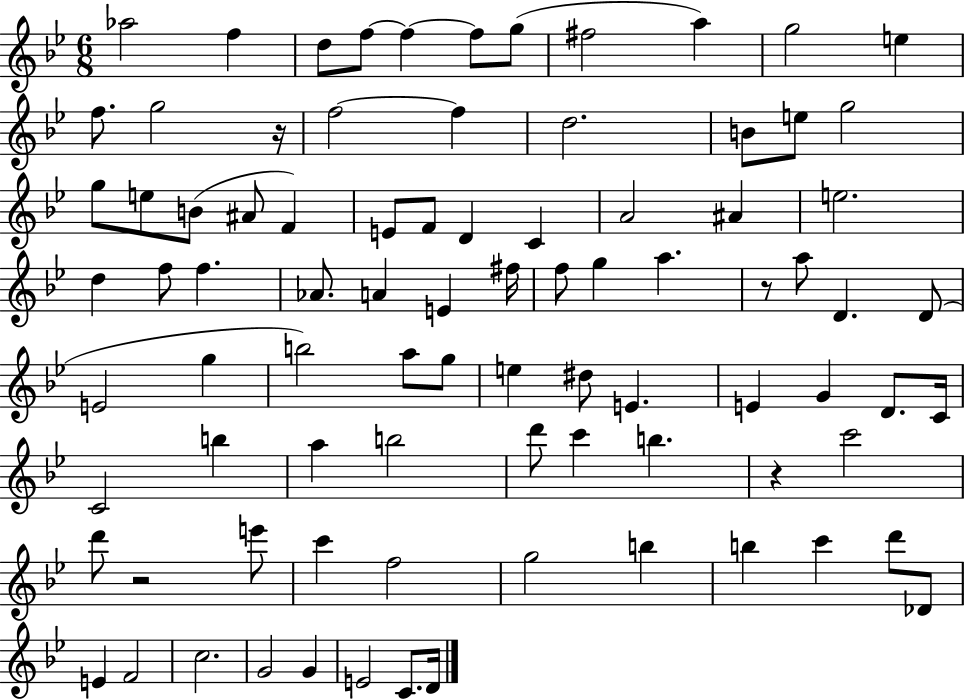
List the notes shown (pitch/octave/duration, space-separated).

Ab5/h F5/q D5/e F5/e F5/q F5/e G5/e F#5/h A5/q G5/h E5/q F5/e. G5/h R/s F5/h F5/q D5/h. B4/e E5/e G5/h G5/e E5/e B4/e A#4/e F4/q E4/e F4/e D4/q C4/q A4/h A#4/q E5/h. D5/q F5/e F5/q. Ab4/e. A4/q E4/q F#5/s F5/e G5/q A5/q. R/e A5/e D4/q. D4/e E4/h G5/q B5/h A5/e G5/e E5/q D#5/e E4/q. E4/q G4/q D4/e. C4/s C4/h B5/q A5/q B5/h D6/e C6/q B5/q. R/q C6/h D6/e R/h E6/e C6/q F5/h G5/h B5/q B5/q C6/q D6/e Db4/e E4/q F4/h C5/h. G4/h G4/q E4/h C4/e. D4/s